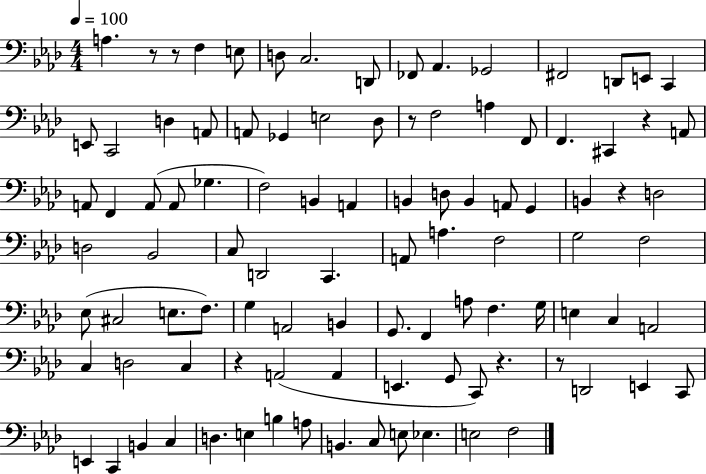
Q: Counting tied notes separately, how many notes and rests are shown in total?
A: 100